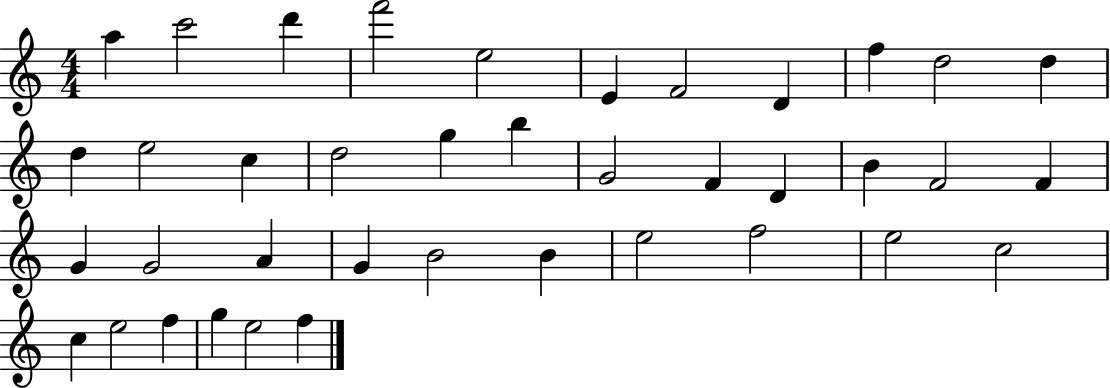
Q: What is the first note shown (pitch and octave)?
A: A5